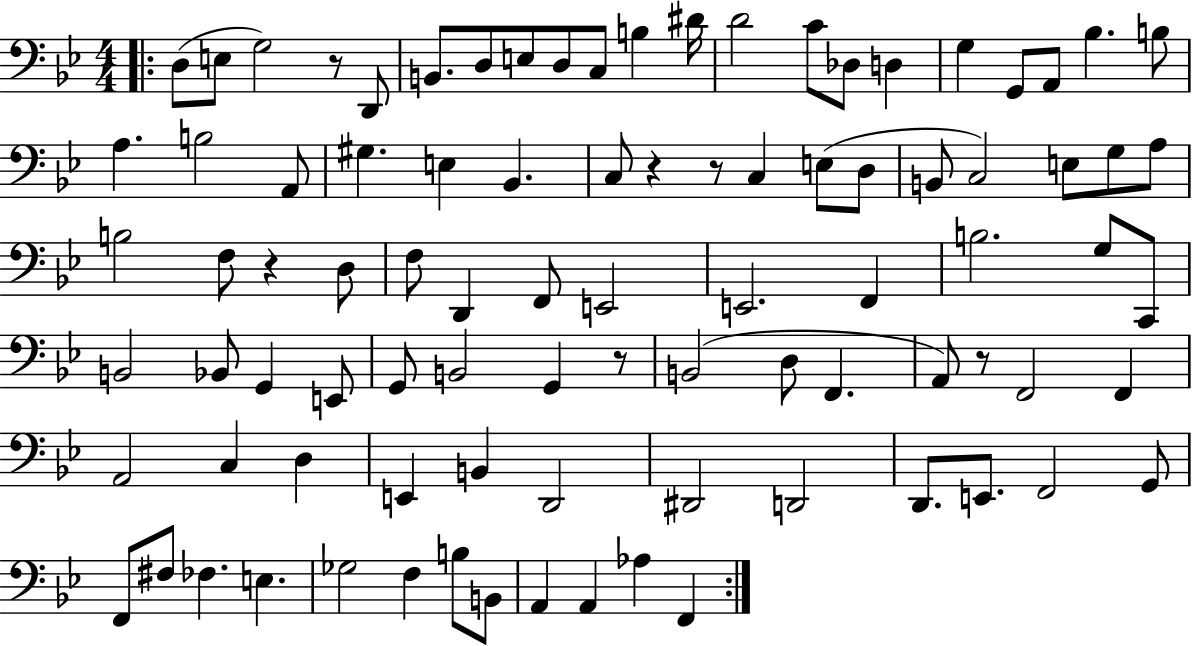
{
  \clef bass
  \numericTimeSignature
  \time 4/4
  \key bes \major
  \repeat volta 2 { \bar ".|:" d8( e8 g2) r8 d,8 | b,8. d8 e8 d8 c8 b4 dis'16 | d'2 c'8 des8 d4 | g4 g,8 a,8 bes4. b8 | \break a4. b2 a,8 | gis4. e4 bes,4. | c8 r4 r8 c4 e8( d8 | b,8 c2) e8 g8 a8 | \break b2 f8 r4 d8 | f8 d,4 f,8 e,2 | e,2. f,4 | b2. g8 c,8 | \break b,2 bes,8 g,4 e,8 | g,8 b,2 g,4 r8 | b,2( d8 f,4. | a,8) r8 f,2 f,4 | \break a,2 c4 d4 | e,4 b,4 d,2 | dis,2 d,2 | d,8. e,8. f,2 g,8 | \break f,8 fis8 fes4. e4. | ges2 f4 b8 b,8 | a,4 a,4 aes4 f,4 | }
}